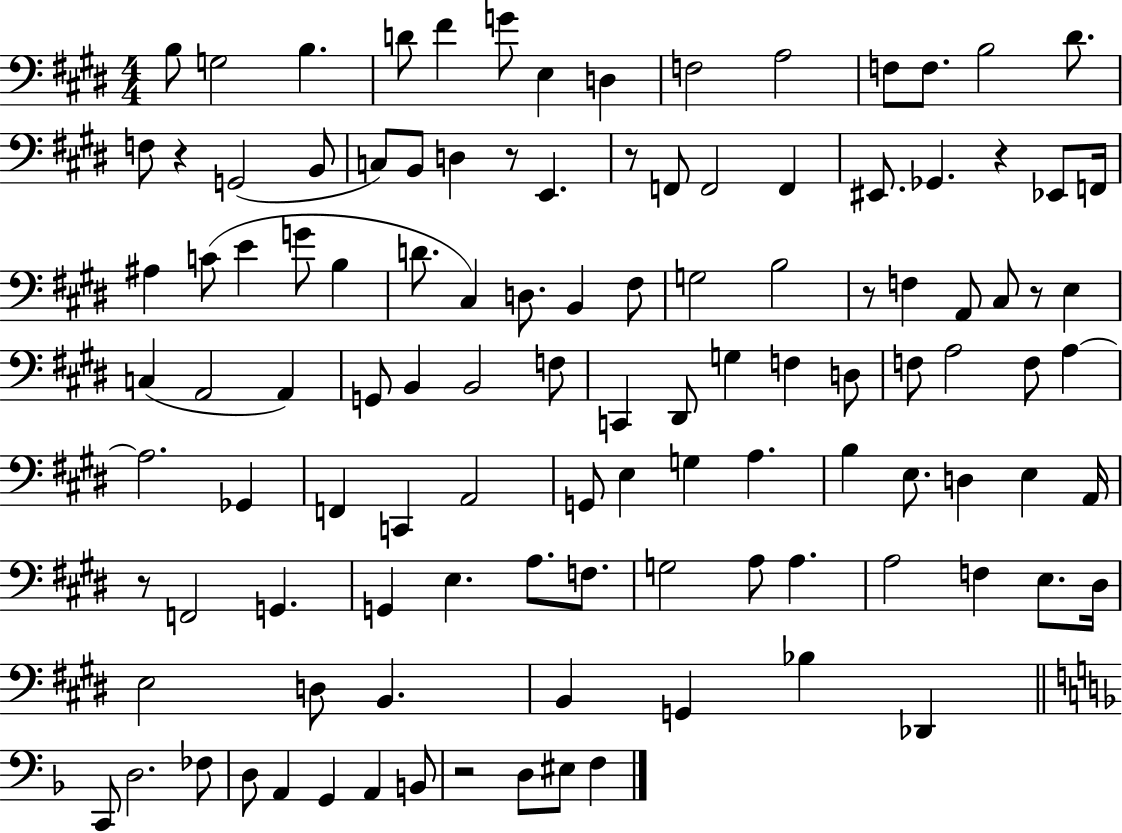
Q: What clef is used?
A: bass